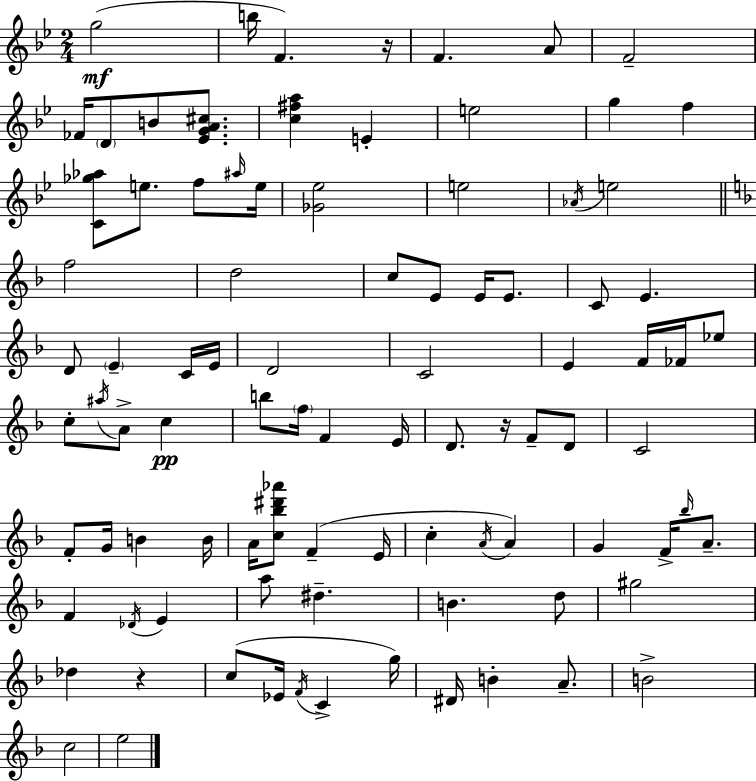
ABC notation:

X:1
T:
M:2/4
L:1/8
K:Gm
(!mf!g4 | =b/2 F3) z/2 | F3 A | !tenuto!F4 |
_F/2 D =B [EGA^c]3/2 | [c^fa]2 .=E2 | =e4 | g2 f2 |
[C_g_a] =e3/2 f {^a/2} =e/2 | [_Ge]4 | =e4 | {/_A/2} =e4 ||
K:Dm
f4 | d4 | c E E/2 E3/2 | C E3 |
D !tenuto!E2 C/2 E/2 | D4 | C4 | E2 F/2 _F/2 _e |
.c {/^a/2} !accent!=A !pp!c2 | =b f/2 F2 E/2 | D3/2 z/2 !tenuto!F D | C4 |
.F G/2 =B2 =B/2 | A/2 [cb^d'_a'] (!tenuto!F2 E/2 | .c2 {/A/2} A2) | G2 !accent!F/2 {b/2} !tenuto!A3/2 |
F2 {/_D/2} E2 | a !tenuto!^d3 | =B3 d | ^g4 |
_d2 z2 | (c _E/2 {/F/2} !accent!C2 g/2) | ^D/2 .=B2 !tenuto!A3/2 | !accent!=B4 |
c4 | e4 |]